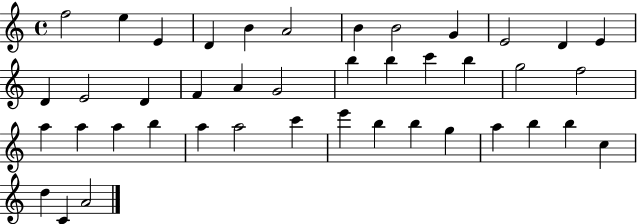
X:1
T:
M:C
L:1/8
K:C
f4 e2 E2 | D2 B2 A4 | B2 B4 G2 | E4 D2 E2 |
D2 E4 D2 | F2 A2 G4 | b2 b2 c'2 b2 | g4 f4 |
a2 a2 a2 b2 | a2 a4 c'2 | e'2 b2 b2 g2 | a2 b2 b2 c2 |
d2 C2 A4 |]